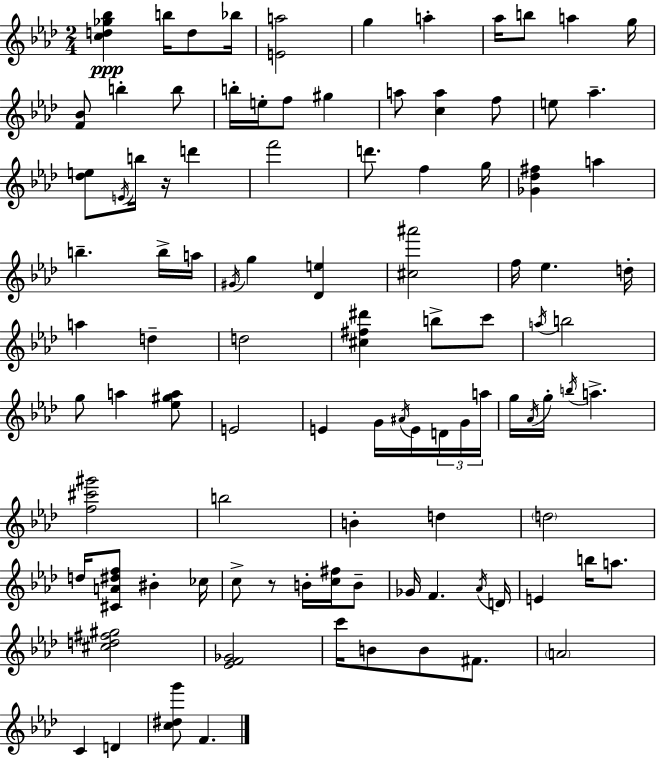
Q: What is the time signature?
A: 2/4